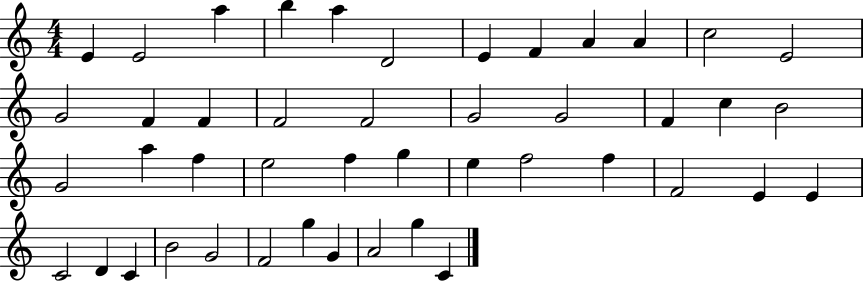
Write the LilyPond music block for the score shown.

{
  \clef treble
  \numericTimeSignature
  \time 4/4
  \key c \major
  e'4 e'2 a''4 | b''4 a''4 d'2 | e'4 f'4 a'4 a'4 | c''2 e'2 | \break g'2 f'4 f'4 | f'2 f'2 | g'2 g'2 | f'4 c''4 b'2 | \break g'2 a''4 f''4 | e''2 f''4 g''4 | e''4 f''2 f''4 | f'2 e'4 e'4 | \break c'2 d'4 c'4 | b'2 g'2 | f'2 g''4 g'4 | a'2 g''4 c'4 | \break \bar "|."
}